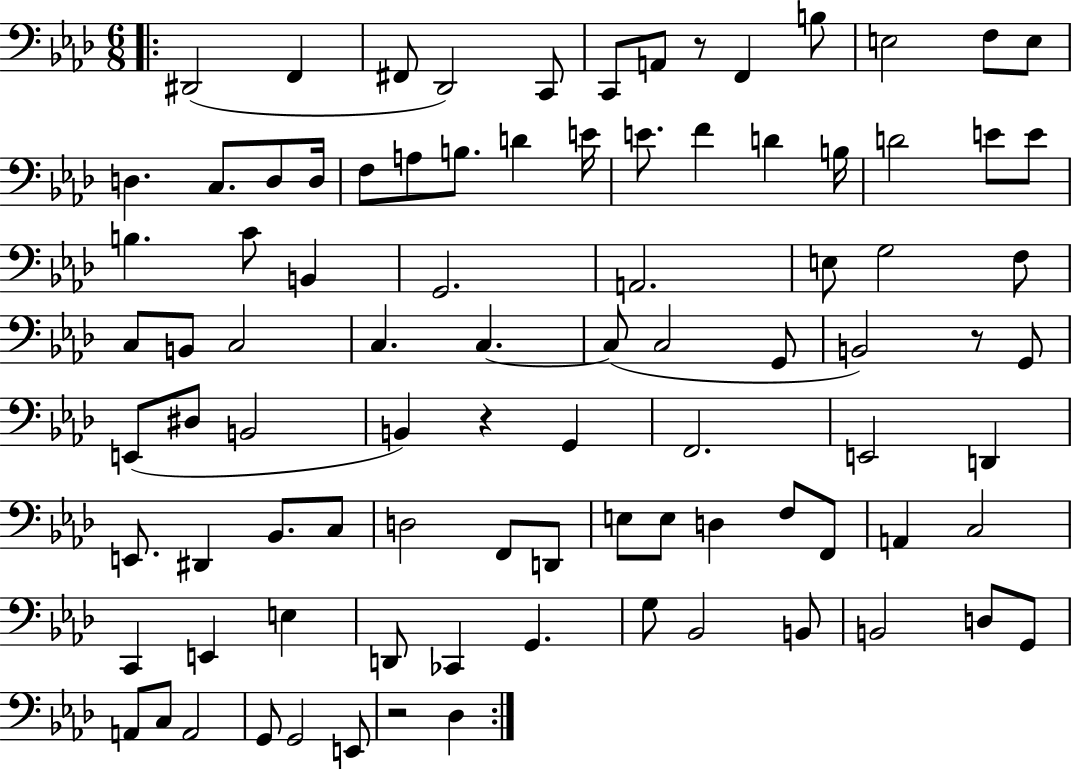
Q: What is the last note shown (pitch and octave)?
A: Db3